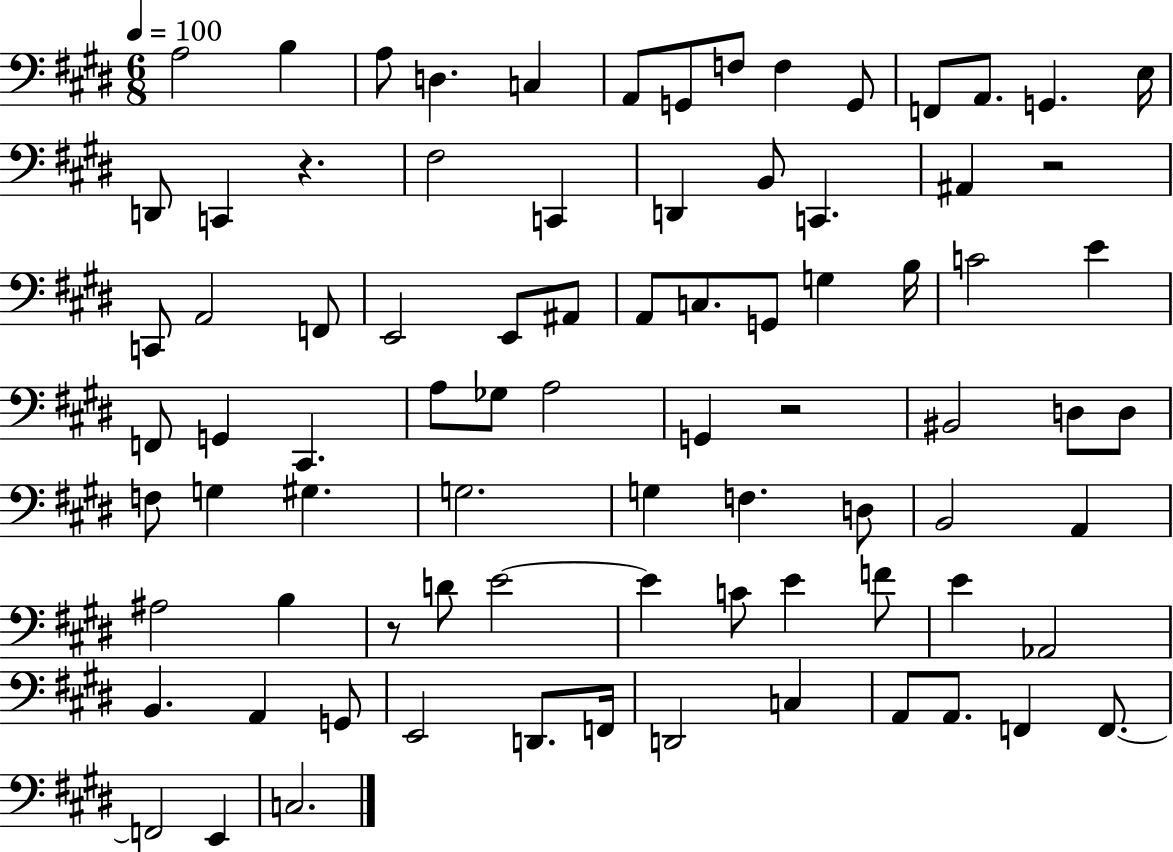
{
  \clef bass
  \numericTimeSignature
  \time 6/8
  \key e \major
  \tempo 4 = 100
  a2 b4 | a8 d4. c4 | a,8 g,8 f8 f4 g,8 | f,8 a,8. g,4. e16 | \break d,8 c,4 r4. | fis2 c,4 | d,4 b,8 c,4. | ais,4 r2 | \break c,8 a,2 f,8 | e,2 e,8 ais,8 | a,8 c8. g,8 g4 b16 | c'2 e'4 | \break f,8 g,4 cis,4. | a8 ges8 a2 | g,4 r2 | bis,2 d8 d8 | \break f8 g4 gis4. | g2. | g4 f4. d8 | b,2 a,4 | \break ais2 b4 | r8 d'8 e'2~ | e'4 c'8 e'4 f'8 | e'4 aes,2 | \break b,4. a,4 g,8 | e,2 d,8. f,16 | d,2 c4 | a,8 a,8. f,4 f,8.~ | \break f,2 e,4 | c2. | \bar "|."
}